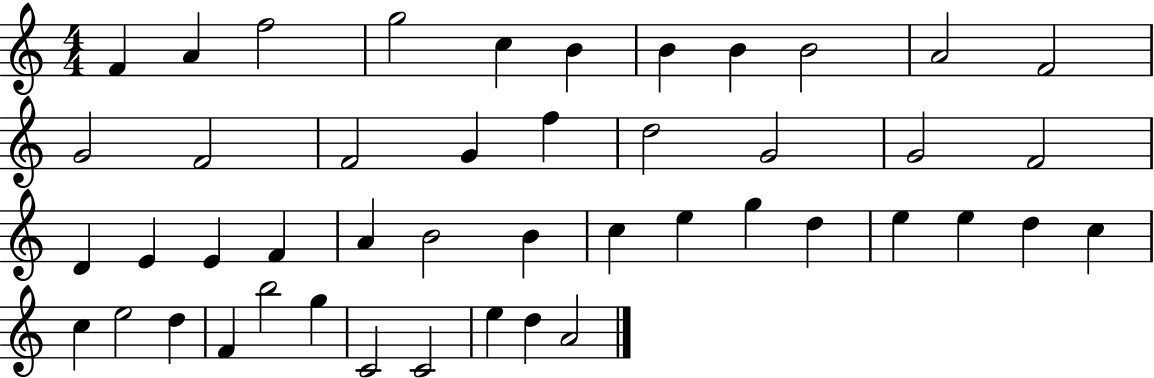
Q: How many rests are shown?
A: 0